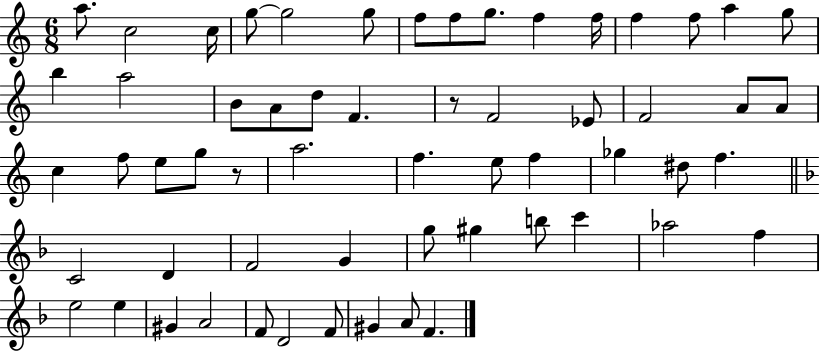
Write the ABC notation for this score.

X:1
T:
M:6/8
L:1/8
K:C
a3/2 c4 c/2 | g- g4 g | f f g3/2 f2 f/2 | f2 f a2 g |
b2 a4 | B A d F3 | z F4 _E | F4 A A |
c2 f e g z | a6 | f3 e f2 | _g2 ^d f3 ||
K:F
C4 D2 | F4 G2 | g ^g2 =b c'2 | _a4 f2 |
e4 e2 | ^G2 A4 | F D4 F | ^G2 A F3 |]